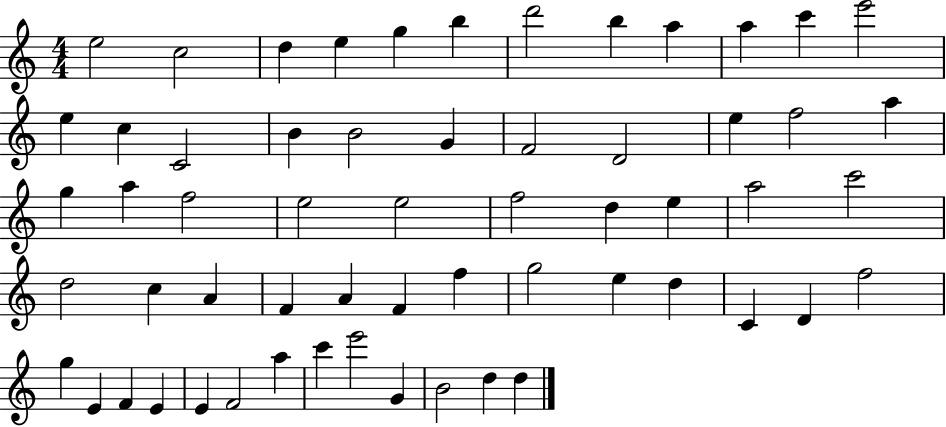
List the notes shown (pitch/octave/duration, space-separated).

E5/h C5/h D5/q E5/q G5/q B5/q D6/h B5/q A5/q A5/q C6/q E6/h E5/q C5/q C4/h B4/q B4/h G4/q F4/h D4/h E5/q F5/h A5/q G5/q A5/q F5/h E5/h E5/h F5/h D5/q E5/q A5/h C6/h D5/h C5/q A4/q F4/q A4/q F4/q F5/q G5/h E5/q D5/q C4/q D4/q F5/h G5/q E4/q F4/q E4/q E4/q F4/h A5/q C6/q E6/h G4/q B4/h D5/q D5/q